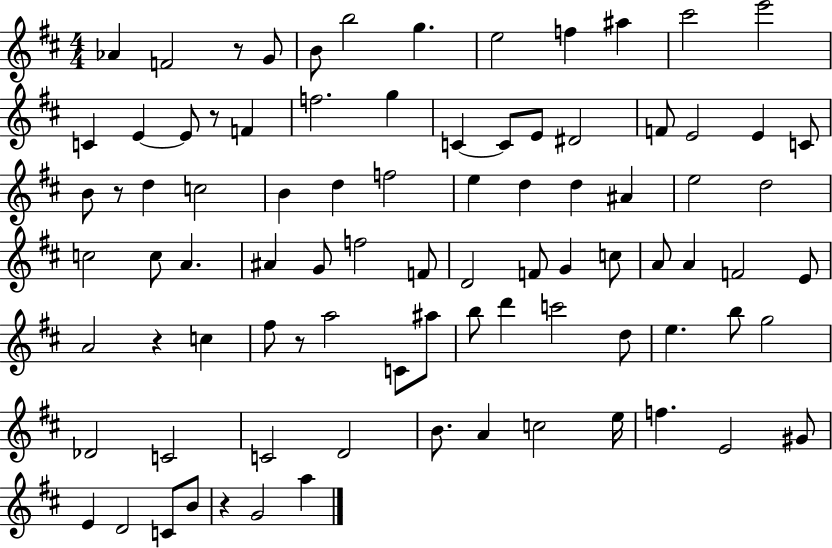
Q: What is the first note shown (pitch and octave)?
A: Ab4